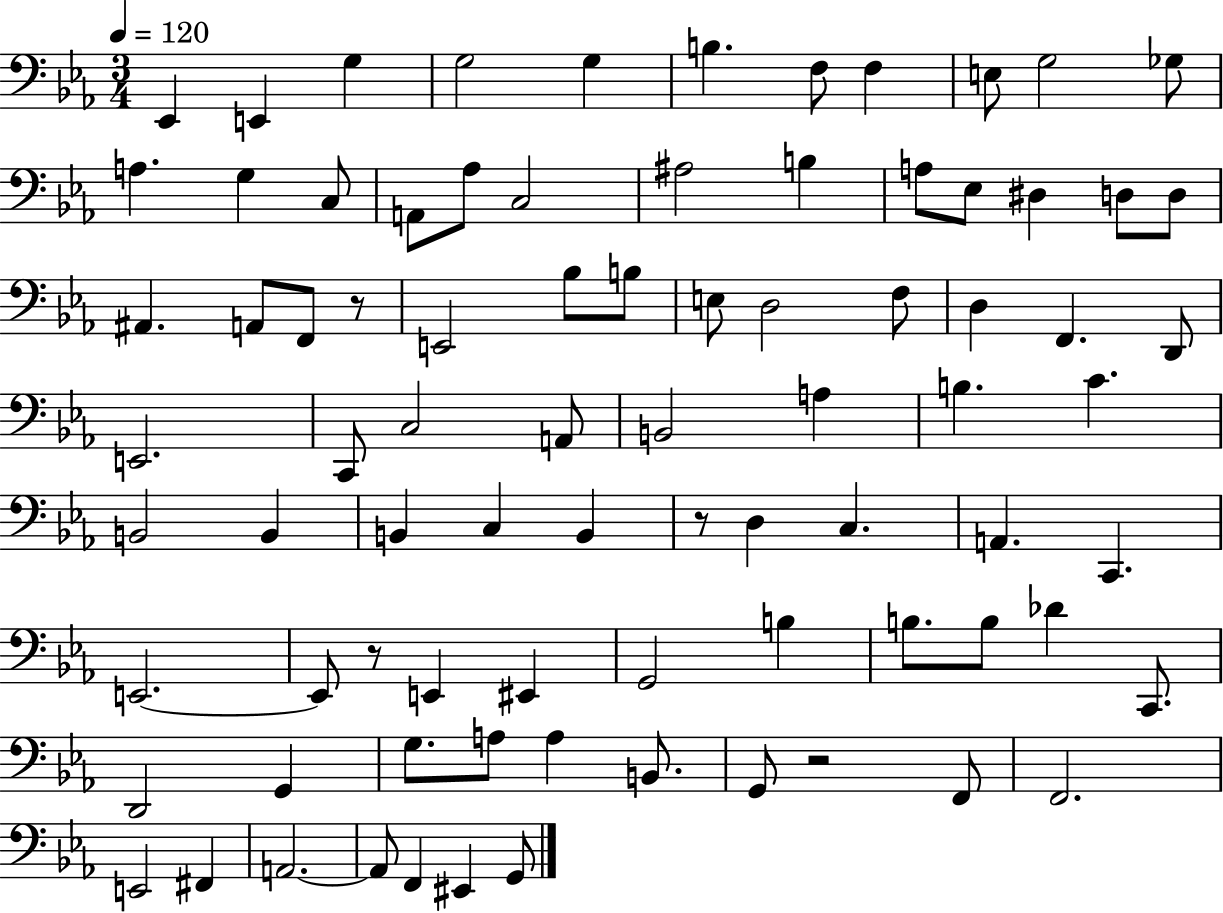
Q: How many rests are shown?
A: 4